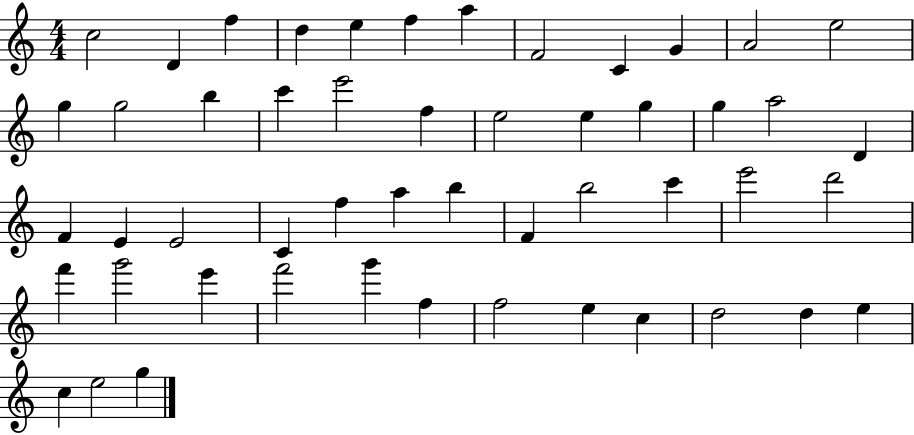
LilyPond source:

{
  \clef treble
  \numericTimeSignature
  \time 4/4
  \key c \major
  c''2 d'4 f''4 | d''4 e''4 f''4 a''4 | f'2 c'4 g'4 | a'2 e''2 | \break g''4 g''2 b''4 | c'''4 e'''2 f''4 | e''2 e''4 g''4 | g''4 a''2 d'4 | \break f'4 e'4 e'2 | c'4 f''4 a''4 b''4 | f'4 b''2 c'''4 | e'''2 d'''2 | \break f'''4 g'''2 e'''4 | f'''2 g'''4 f''4 | f''2 e''4 c''4 | d''2 d''4 e''4 | \break c''4 e''2 g''4 | \bar "|."
}